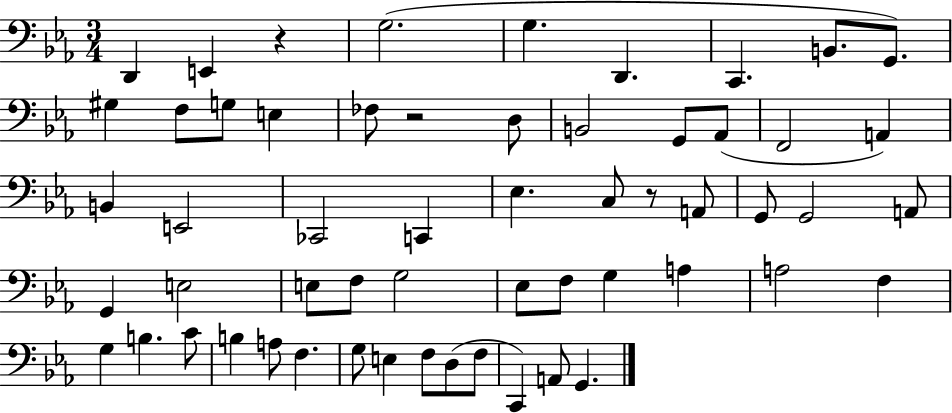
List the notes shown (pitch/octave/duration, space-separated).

D2/q E2/q R/q G3/h. G3/q. D2/q. C2/q. B2/e. G2/e. G#3/q F3/e G3/e E3/q Fb3/e R/h D3/e B2/h G2/e Ab2/e F2/h A2/q B2/q E2/h Cb2/h C2/q Eb3/q. C3/e R/e A2/e G2/e G2/h A2/e G2/q E3/h E3/e F3/e G3/h Eb3/e F3/e G3/q A3/q A3/h F3/q G3/q B3/q. C4/e B3/q A3/e F3/q. G3/e E3/q F3/e D3/e F3/e C2/q A2/e G2/q.